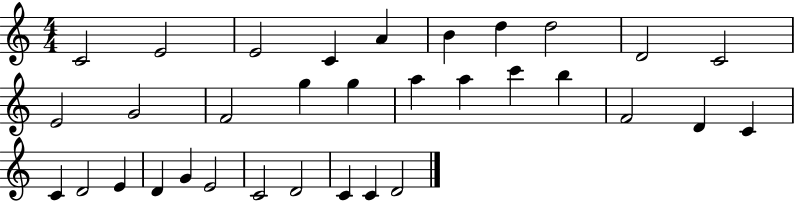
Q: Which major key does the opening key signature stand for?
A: C major